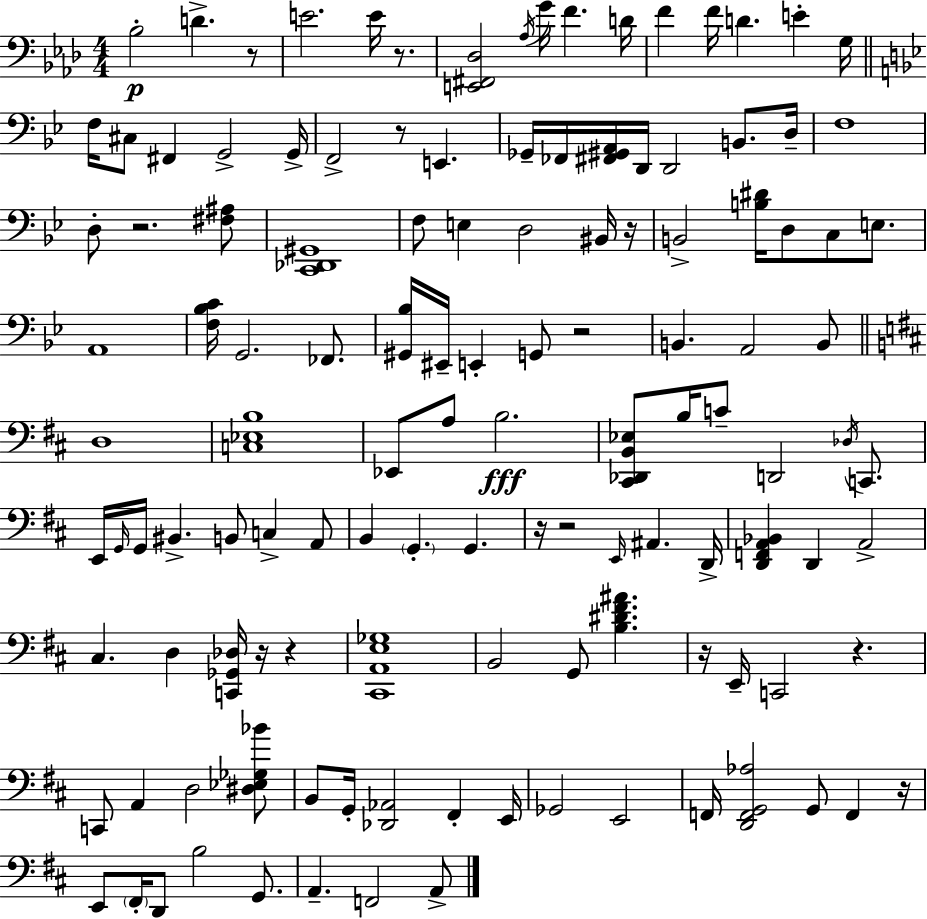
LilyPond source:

{
  \clef bass
  \numericTimeSignature
  \time 4/4
  \key aes \major
  bes2-.\p d'4.-> r8 | e'2. e'16 r8. | <e, fis, des>2 \acciaccatura { aes16 } g'16 f'4. d'16 | f'4 f'16 d'4. e'4-. g16 | \break \bar "||" \break \key bes \major f16 cis8 fis,4 g,2-> g,16-> | f,2-> r8 e,4. | ges,16-- fes,16 <fis, gis, a,>16 d,16 d,2 b,8. d16-- | f1 | \break d8-. r2. <fis ais>8 | <c, des, gis,>1 | f8 e4 d2 bis,16 r16 | b,2-> <b dis'>16 d8 c8 e8. | \break a,1 | <f bes c'>16 g,2. fes,8. | <gis, bes>16 eis,16-- e,4-. g,8 r2 | b,4. a,2 b,8 | \break \bar "||" \break \key b \minor d1 | <c ees b>1 | ees,8 a8 b2.\fff | <cis, des, b, ees>8 b16 c'8-- d,2 \acciaccatura { des16 } c,8. | \break e,16 \grace { g,16 } g,16 bis,4.-> b,8 c4-> a,8 | b,4 \parenthesize g,4.-. g,4. | r16 r2 \grace { e,16 } ais,4. d,16-> | <d, f, a, bes,>4 d,4 a,2-> | \break cis4. d4 <c, ges, des>16 r16 r4 | <cis, a, e ges>1 | b,2 g,8 <b dis' fis' ais'>4. | r16 e,16-- c,2 r4. | \break c,8 a,4 d2 <dis ees ges bes'>8 | b,8 g,16-. <des, aes,>2 fis,4-. e,16 | ges,2 e,2 | f,16 <d, f, g, aes>2 g,8 f,4 r16 | \break e,8 \parenthesize fis,16-. d,8 b2 g,8. | a,4.-- f,2 a,8-> | \bar "|."
}